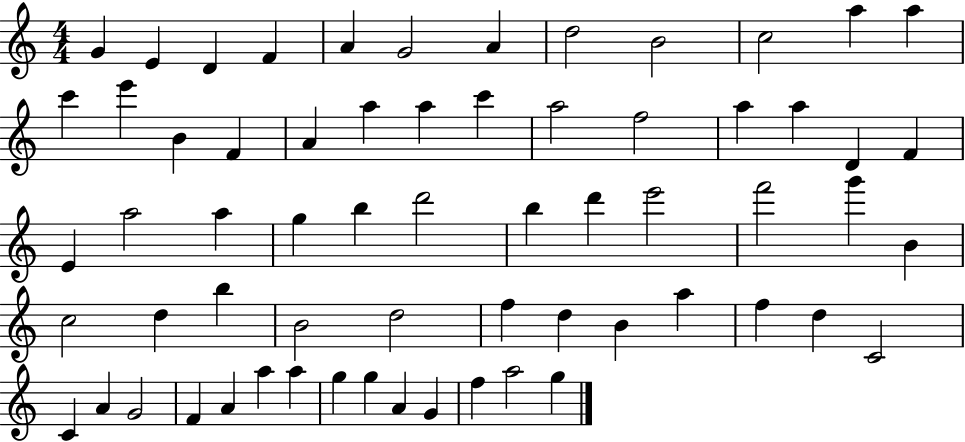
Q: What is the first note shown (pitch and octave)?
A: G4